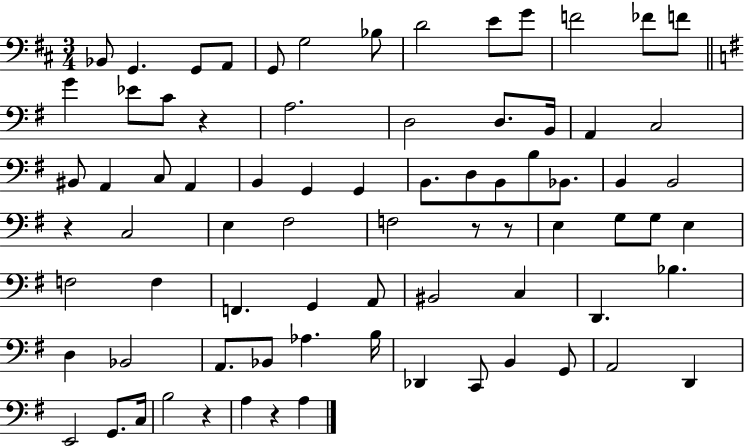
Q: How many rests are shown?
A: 6